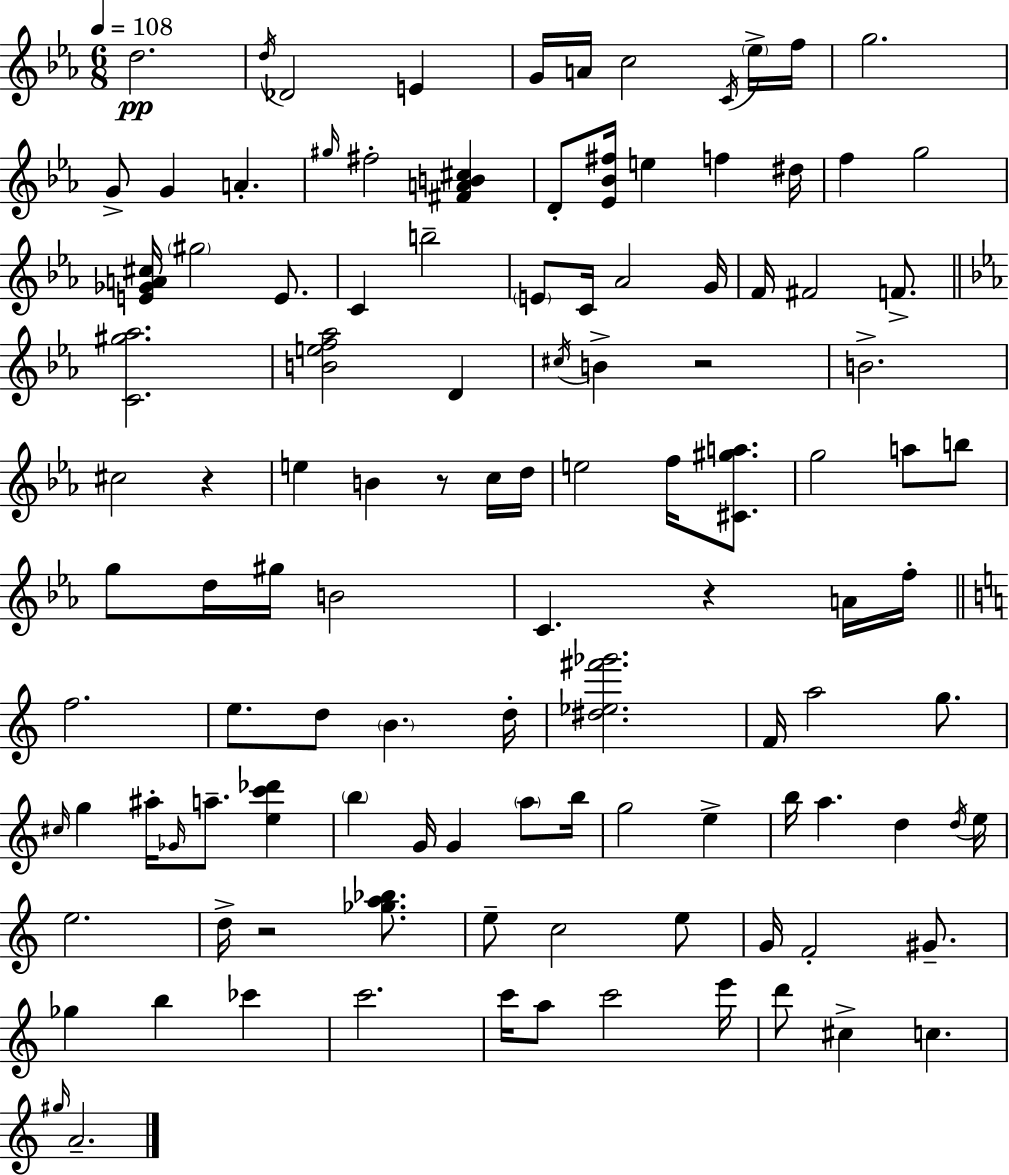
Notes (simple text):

D5/h. {D5/s} Db4/h E4/q G4/s A4/s C5/h {C4/s} Eb5/s F5/s G5/h. G4/e G4/q A4/q. {G#5/s} F#5/h [F#4,A4,B4,C#5]/q D4/e [Eb4,Bb4,F#5]/s E5/q F5/q D#5/s F5/q G5/h [E4,Gb4,A4,C#5]/s G#5/h E4/e. C4/q B5/h E4/e C4/s Ab4/h G4/s F4/s F#4/h F4/e. [C4,G#5,Ab5]/h. [B4,E5,F5,Ab5]/h D4/q {C#5/s} B4/q R/h B4/h. C#5/h R/q E5/q B4/q R/e C5/s D5/s E5/h F5/s [C#4,G#5,A5]/e. G5/h A5/e B5/e G5/e D5/s G#5/s B4/h C4/q. R/q A4/s F5/s F5/h. E5/e. D5/e B4/q. D5/s [D#5,Eb5,F#6,Gb6]/h. F4/s A5/h G5/e. {C#5/s} G5/q A#5/s {Gb4/s} A5/e. [E5,C6,Db6]/q B5/q G4/s G4/q A5/e B5/s G5/h E5/q B5/s A5/q. D5/q {D5/s} E5/s E5/h. D5/s R/h [Gb5,A5,Bb5]/e. E5/e C5/h E5/e G4/s F4/h G#4/e. Gb5/q B5/q Cb6/q C6/h. C6/s A5/e C6/h E6/s D6/e C#5/q C5/q. {G#5/s} A4/h.